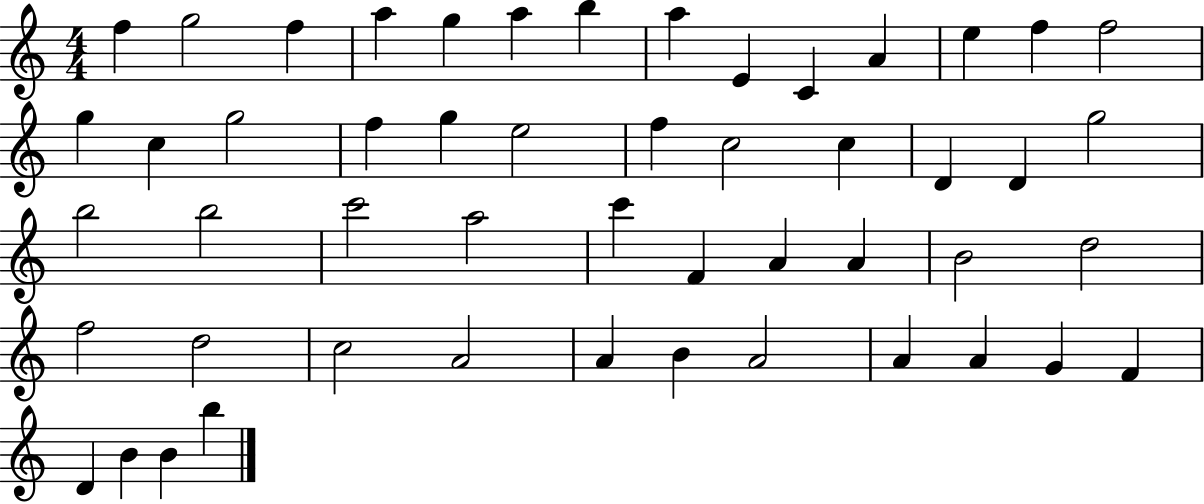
{
  \clef treble
  \numericTimeSignature
  \time 4/4
  \key c \major
  f''4 g''2 f''4 | a''4 g''4 a''4 b''4 | a''4 e'4 c'4 a'4 | e''4 f''4 f''2 | \break g''4 c''4 g''2 | f''4 g''4 e''2 | f''4 c''2 c''4 | d'4 d'4 g''2 | \break b''2 b''2 | c'''2 a''2 | c'''4 f'4 a'4 a'4 | b'2 d''2 | \break f''2 d''2 | c''2 a'2 | a'4 b'4 a'2 | a'4 a'4 g'4 f'4 | \break d'4 b'4 b'4 b''4 | \bar "|."
}